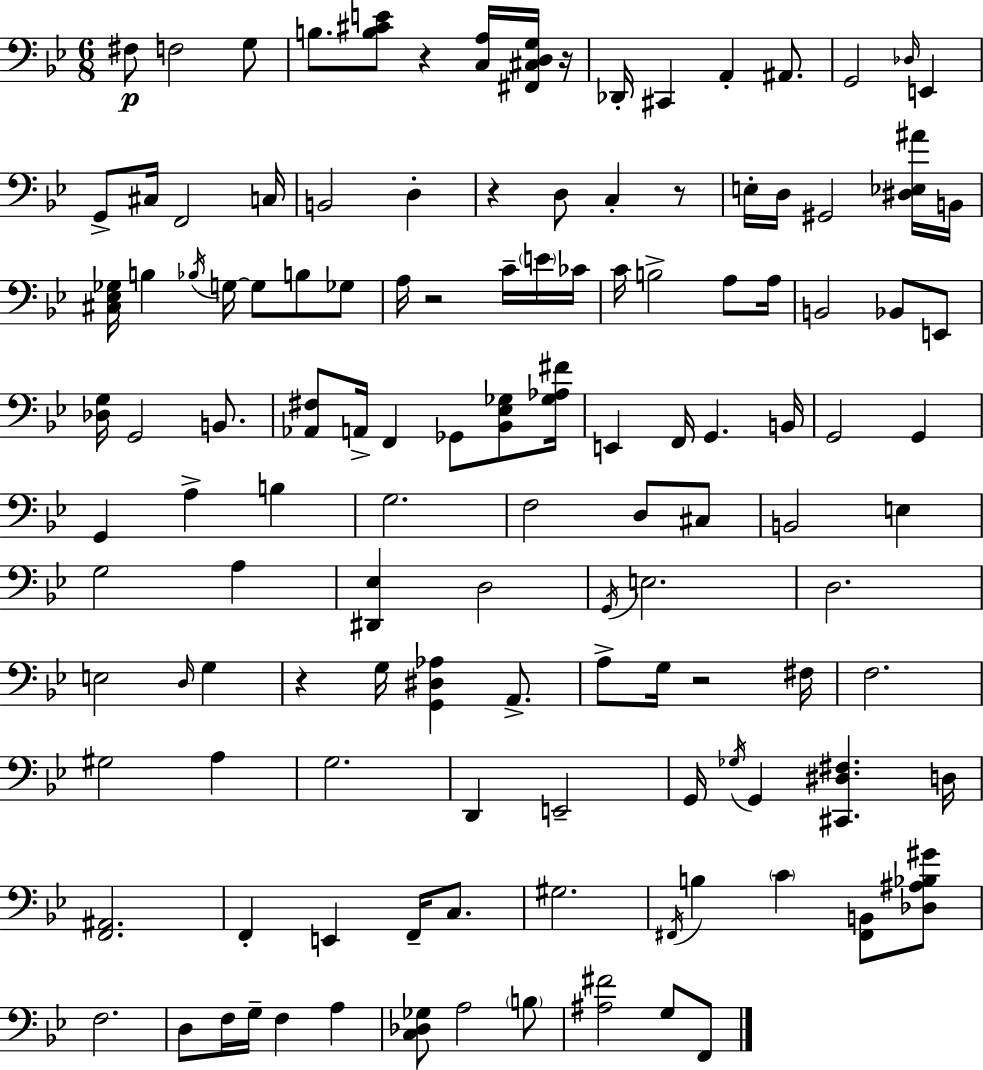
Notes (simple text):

F#3/e F3/h G3/e B3/e. [B3,C#4,E4]/e R/q [C3,A3]/s [F#2,C#3,D3,G3]/s R/s Db2/s C#2/q A2/q A#2/e. G2/h {Db3/s} E2/q G2/e C#3/s F2/h C3/s B2/h D3/q R/q D3/e C3/q R/e E3/s D3/s G#2/h [D#3,Eb3,A#4]/s B2/s [C#3,Eb3,Gb3]/s B3/q {Bb3/s} G3/s G3/e B3/e Gb3/e A3/s R/h C4/s E4/s Cb4/s C4/s B3/h A3/e A3/s B2/h Bb2/e E2/e [Db3,G3]/s G2/h B2/e. [Ab2,F#3]/e A2/s F2/q Gb2/e [Bb2,Eb3,Gb3]/e [Gb3,Ab3,F#4]/s E2/q F2/s G2/q. B2/s G2/h G2/q G2/q A3/q B3/q G3/h. F3/h D3/e C#3/e B2/h E3/q G3/h A3/q [D#2,Eb3]/q D3/h {G2/s} E3/h. D3/h. E3/h {D3/s} G3/q R/q G3/s [G2,D#3,Ab3]/q A2/e. A3/e G3/s R/h F#3/s F3/h. G#3/h A3/q G3/h. D2/q E2/h G2/s {Gb3/s} G2/q [C#2,D#3,F#3]/q. D3/s [F2,A#2]/h. F2/q E2/q F2/s C3/e. G#3/h. {F#2/s} B3/q C4/q [F#2,B2]/e [Db3,A#3,Bb3,G#4]/e F3/h. D3/e F3/s G3/s F3/q A3/q [C3,Db3,Gb3]/e A3/h B3/e [A#3,F#4]/h G3/e F2/e